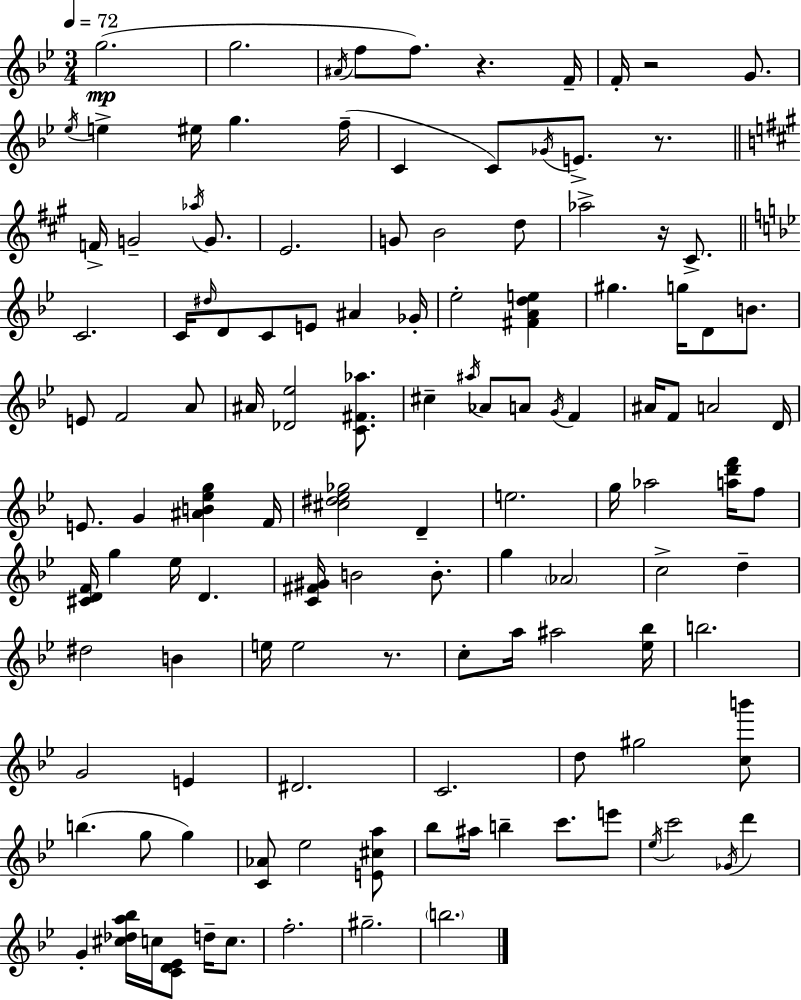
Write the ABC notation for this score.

X:1
T:
M:3/4
L:1/8
Q:1/4=72
K:Bb
(!mp!g6 | g6 | {/^A/2} f f3/2) z3 !tenuto!F/2 | .F/2 z4 G3/2 |
{/e/2} !accent!=e2 ^e/2 g3 (!tenuto!f/2 | C2 C) {/_G/2} !accent!=E3/2 z3/2 ||
K:A
!accent!=F/2 !tenuto!=G4 {/_a/2} =G3/2 | E6 | =G B4 d | !accent!_a4 z/2 !accent!C3/2 ||
K:Bb
C6 | C/2 {^d/2} =D C =E ^A2 ._G/2 | .e4 [^FAd=e]2 | ^g3 =g/2 D =B3/2 |
=E F4 A | ^A/2 [_De]4 [C^F_a]3/2 | !tenuto!^c2 {/^a/2} _A =A {/G/2} F2 | ^A/2 F =A4 D/2 |
=E3/2 G2 [^A=B_eg]2 F/2 | [^c^de_g]4 !tenuto!=D2 | =e6 | g/2 _a4 [=ad'f']/2 f |
[^CDF]/2 g2 e/2 D3 | [C^F^G]/2 =B4 .=B3/2 | g2 _A4 | !accent!c4 !tenuto!d2 |
^d4 =B2 | =e/2 =e4 z3/2 | .c a/2 ^a4 [eb]/2 | =b6 |
G4 =E2 | ^D6 | C6 | d ^g4 [c=b'] |
(=b3 g g2) | [C_A] e4 [=E^c=a] | b ^a/2 !tenuto!=b2 c'3/2 =e' | {/e/2} c'4 {/_G/2} d'2 |
.G2 [^c_dab]/2 =c/2 [=C=DE] !tenuto!=d/2 =c3/2 | .f6 | !tenuto!^g6 | =b6 |]